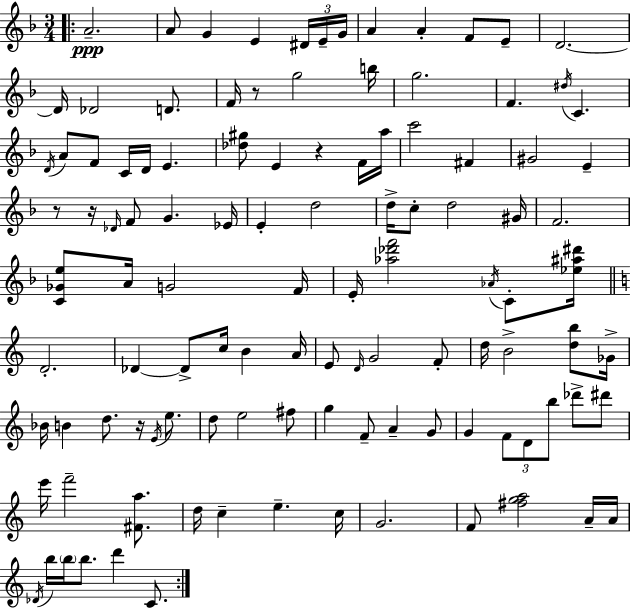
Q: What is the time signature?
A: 3/4